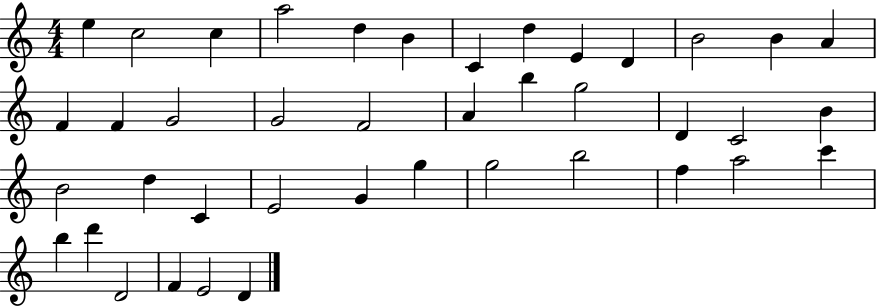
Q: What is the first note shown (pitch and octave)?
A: E5